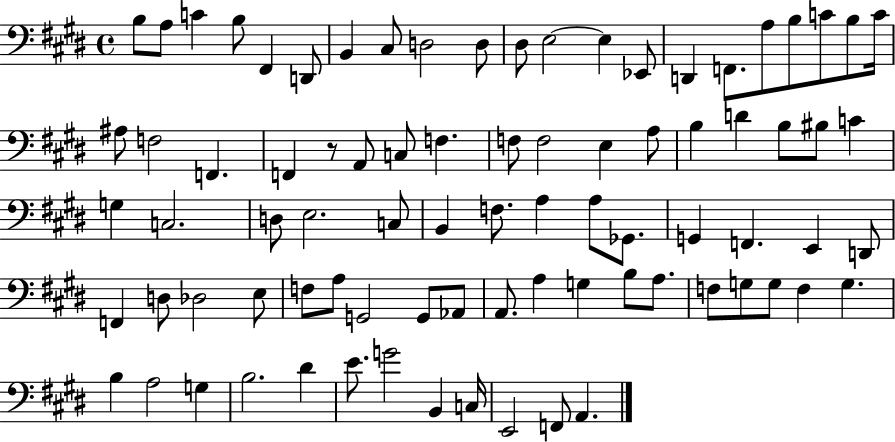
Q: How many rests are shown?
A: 1